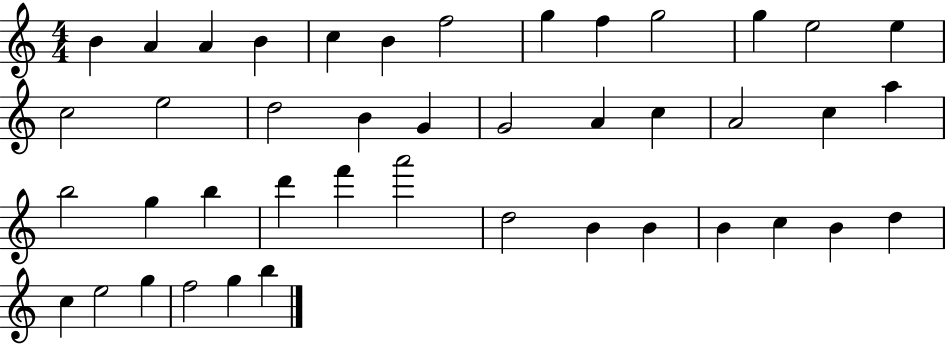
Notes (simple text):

B4/q A4/q A4/q B4/q C5/q B4/q F5/h G5/q F5/q G5/h G5/q E5/h E5/q C5/h E5/h D5/h B4/q G4/q G4/h A4/q C5/q A4/h C5/q A5/q B5/h G5/q B5/q D6/q F6/q A6/h D5/h B4/q B4/q B4/q C5/q B4/q D5/q C5/q E5/h G5/q F5/h G5/q B5/q